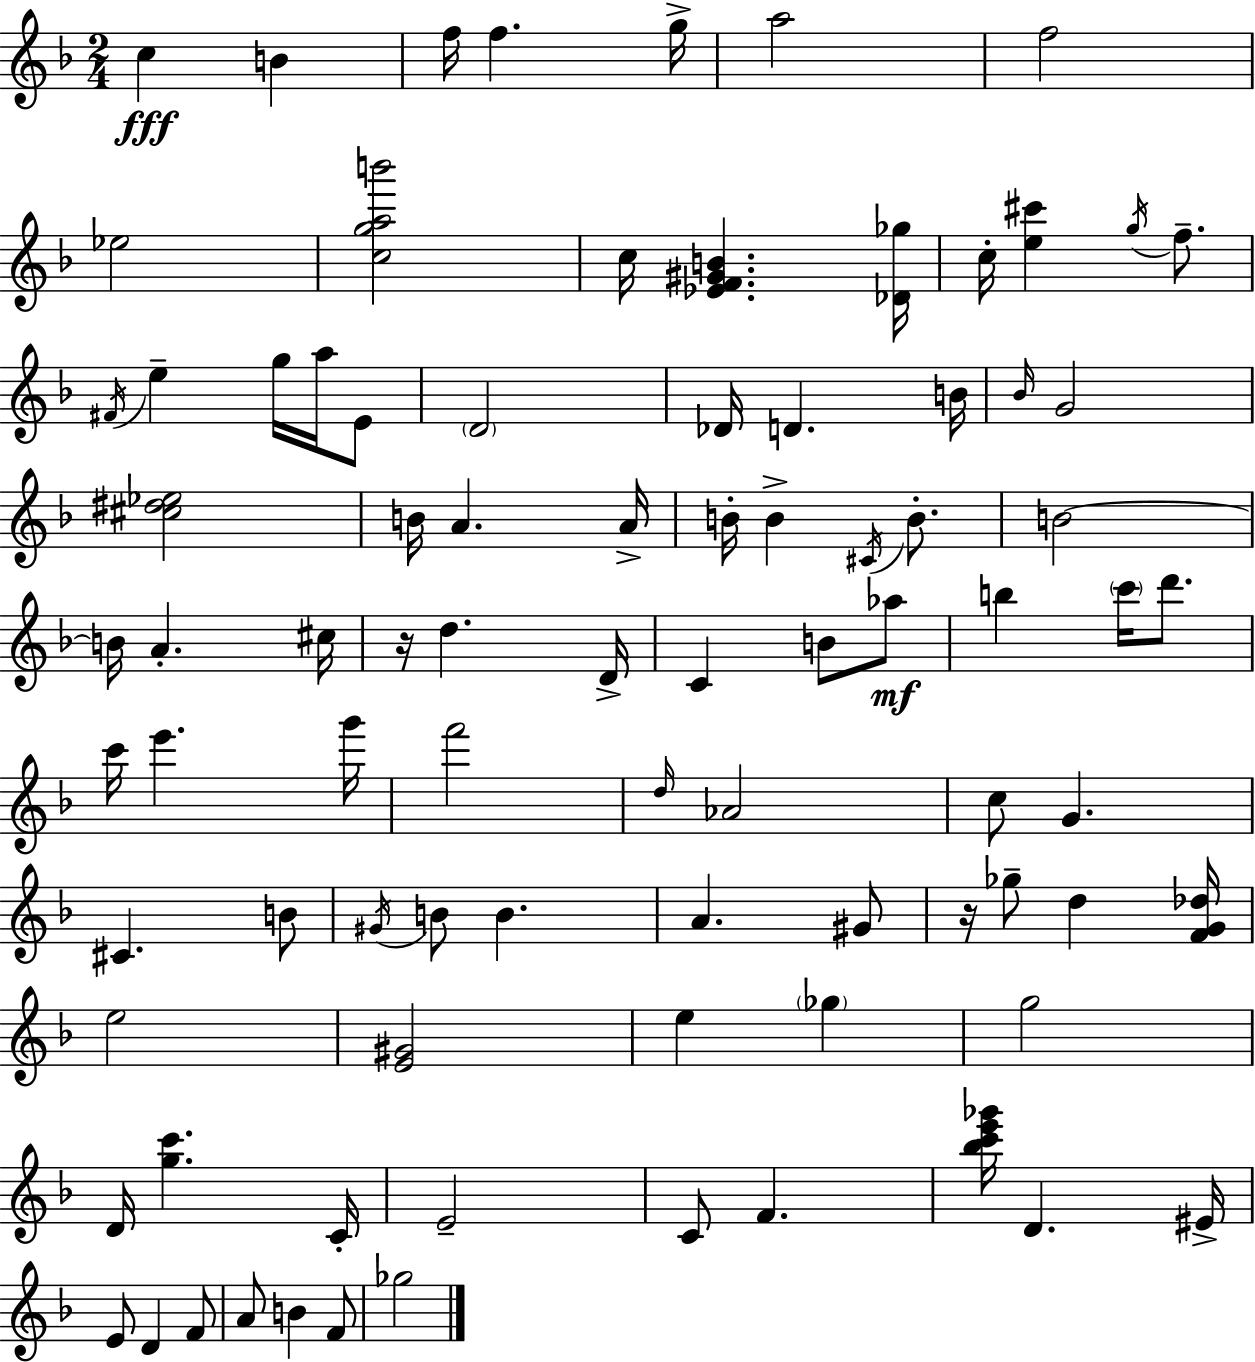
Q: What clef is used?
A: treble